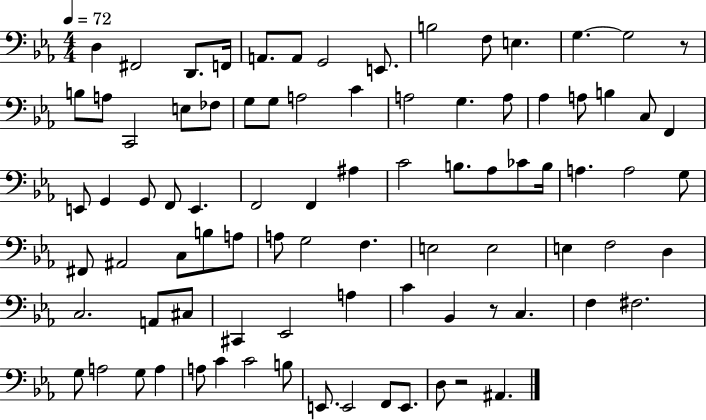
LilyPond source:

{
  \clef bass
  \numericTimeSignature
  \time 4/4
  \key ees \major
  \tempo 4 = 72
  d4 fis,2 d,8. f,16 | a,8. a,8 g,2 e,8. | b2 f8 e4. | g4.~ g2 r8 | \break b8 a8 c,2 e8 fes8 | g8 g8 a2 c'4 | a2 g4. a8 | aes4 a8 b4 c8 f,4 | \break e,8 g,4 g,8 f,8 e,4. | f,2 f,4 ais4 | c'2 b8. aes8 ces'8 b16 | a4. a2 g8 | \break fis,8 ais,2 c8 b8 a8 | a8 g2 f4. | e2 e2 | e4 f2 d4 | \break c2. a,8 cis8 | cis,4 ees,2 a4 | c'4 bes,4 r8 c4. | f4 fis2. | \break g8 a2 g8 a4 | a8 c'4 c'2 b8 | e,8. e,2 f,8 e,8. | d8 r2 ais,4. | \break \bar "|."
}